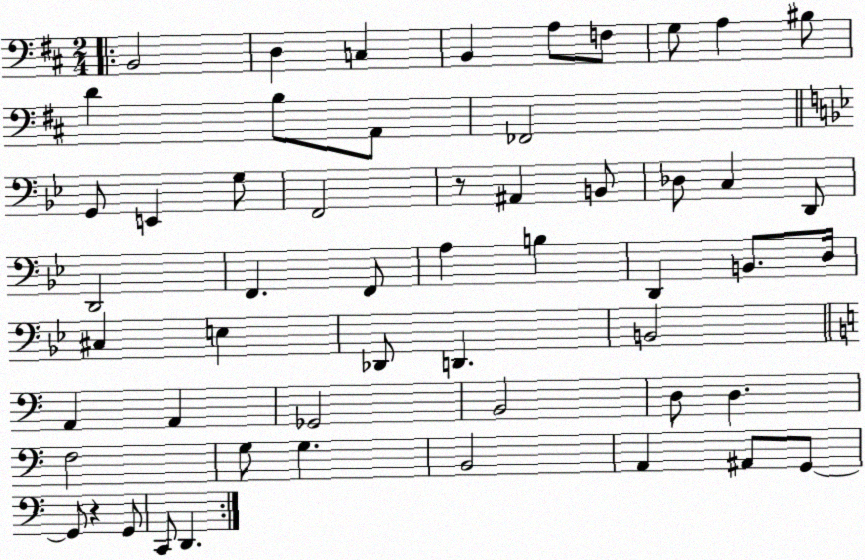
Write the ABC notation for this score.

X:1
T:
M:2/4
L:1/8
K:D clef=bass
|: B,,4 | D,2 =C,2 | B,,2 A, =F, | G, A,2 ^B, |
D2 B, A,, | _F,,4 ||
K:Bb clef=bass
G,, =E,,2 G, | F,,4 | z ^A,,2 =B,, | _D, C,2 =D,, |
D,,4 | F,,3 F,, | A,2 =B,2 | D,,2 =B,,3/2 D,/2 |
^C,2 =E,2 | _D,, =D,,3 | =B,,4 ||
K:Am clef=bass
A,,2 A,,2 | _G,,4 | B,,4 | D, D,3 |
F,4 | G, G,3 | B,,4 | A,,2 ^A,, G,,- |
G,, z2 G,, | C,, D,,3 :|